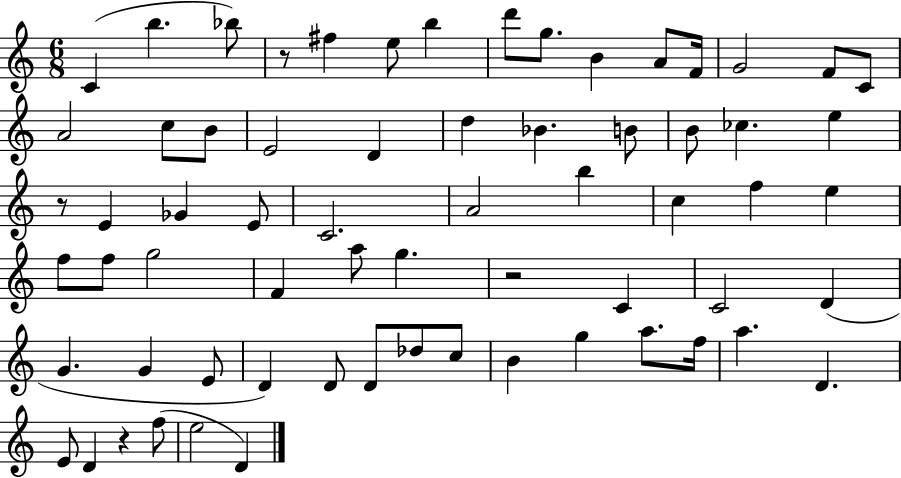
{
  \clef treble
  \numericTimeSignature
  \time 6/8
  \key c \major
  c'4( b''4. bes''8) | r8 fis''4 e''8 b''4 | d'''8 g''8. b'4 a'8 f'16 | g'2 f'8 c'8 | \break a'2 c''8 b'8 | e'2 d'4 | d''4 bes'4. b'8 | b'8 ces''4. e''4 | \break r8 e'4 ges'4 e'8 | c'2. | a'2 b''4 | c''4 f''4 e''4 | \break f''8 f''8 g''2 | f'4 a''8 g''4. | r2 c'4 | c'2 d'4( | \break g'4. g'4 e'8 | d'4) d'8 d'8 des''8 c''8 | b'4 g''4 a''8. f''16 | a''4. d'4. | \break e'8 d'4 r4 f''8( | e''2 d'4) | \bar "|."
}